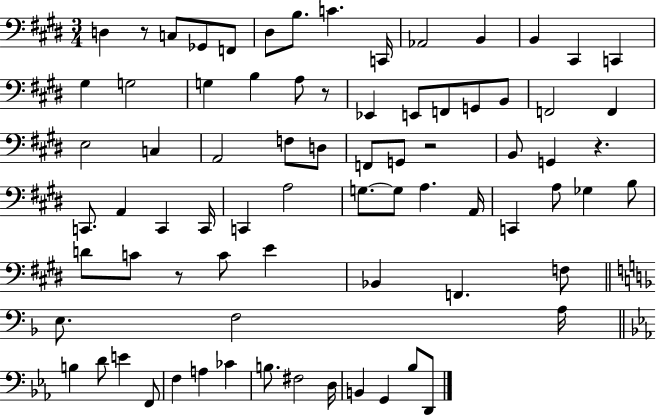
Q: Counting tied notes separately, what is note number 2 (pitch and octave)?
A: C3